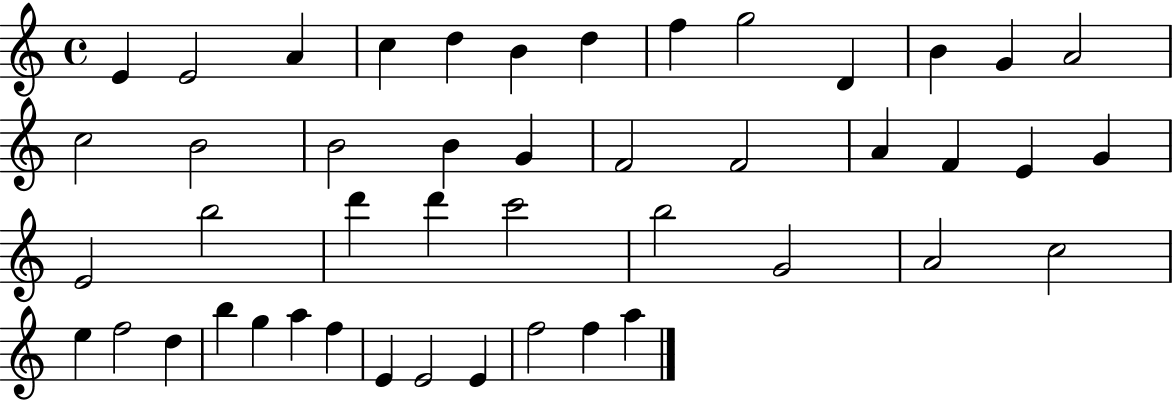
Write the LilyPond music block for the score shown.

{
  \clef treble
  \time 4/4
  \defaultTimeSignature
  \key c \major
  e'4 e'2 a'4 | c''4 d''4 b'4 d''4 | f''4 g''2 d'4 | b'4 g'4 a'2 | \break c''2 b'2 | b'2 b'4 g'4 | f'2 f'2 | a'4 f'4 e'4 g'4 | \break e'2 b''2 | d'''4 d'''4 c'''2 | b''2 g'2 | a'2 c''2 | \break e''4 f''2 d''4 | b''4 g''4 a''4 f''4 | e'4 e'2 e'4 | f''2 f''4 a''4 | \break \bar "|."
}